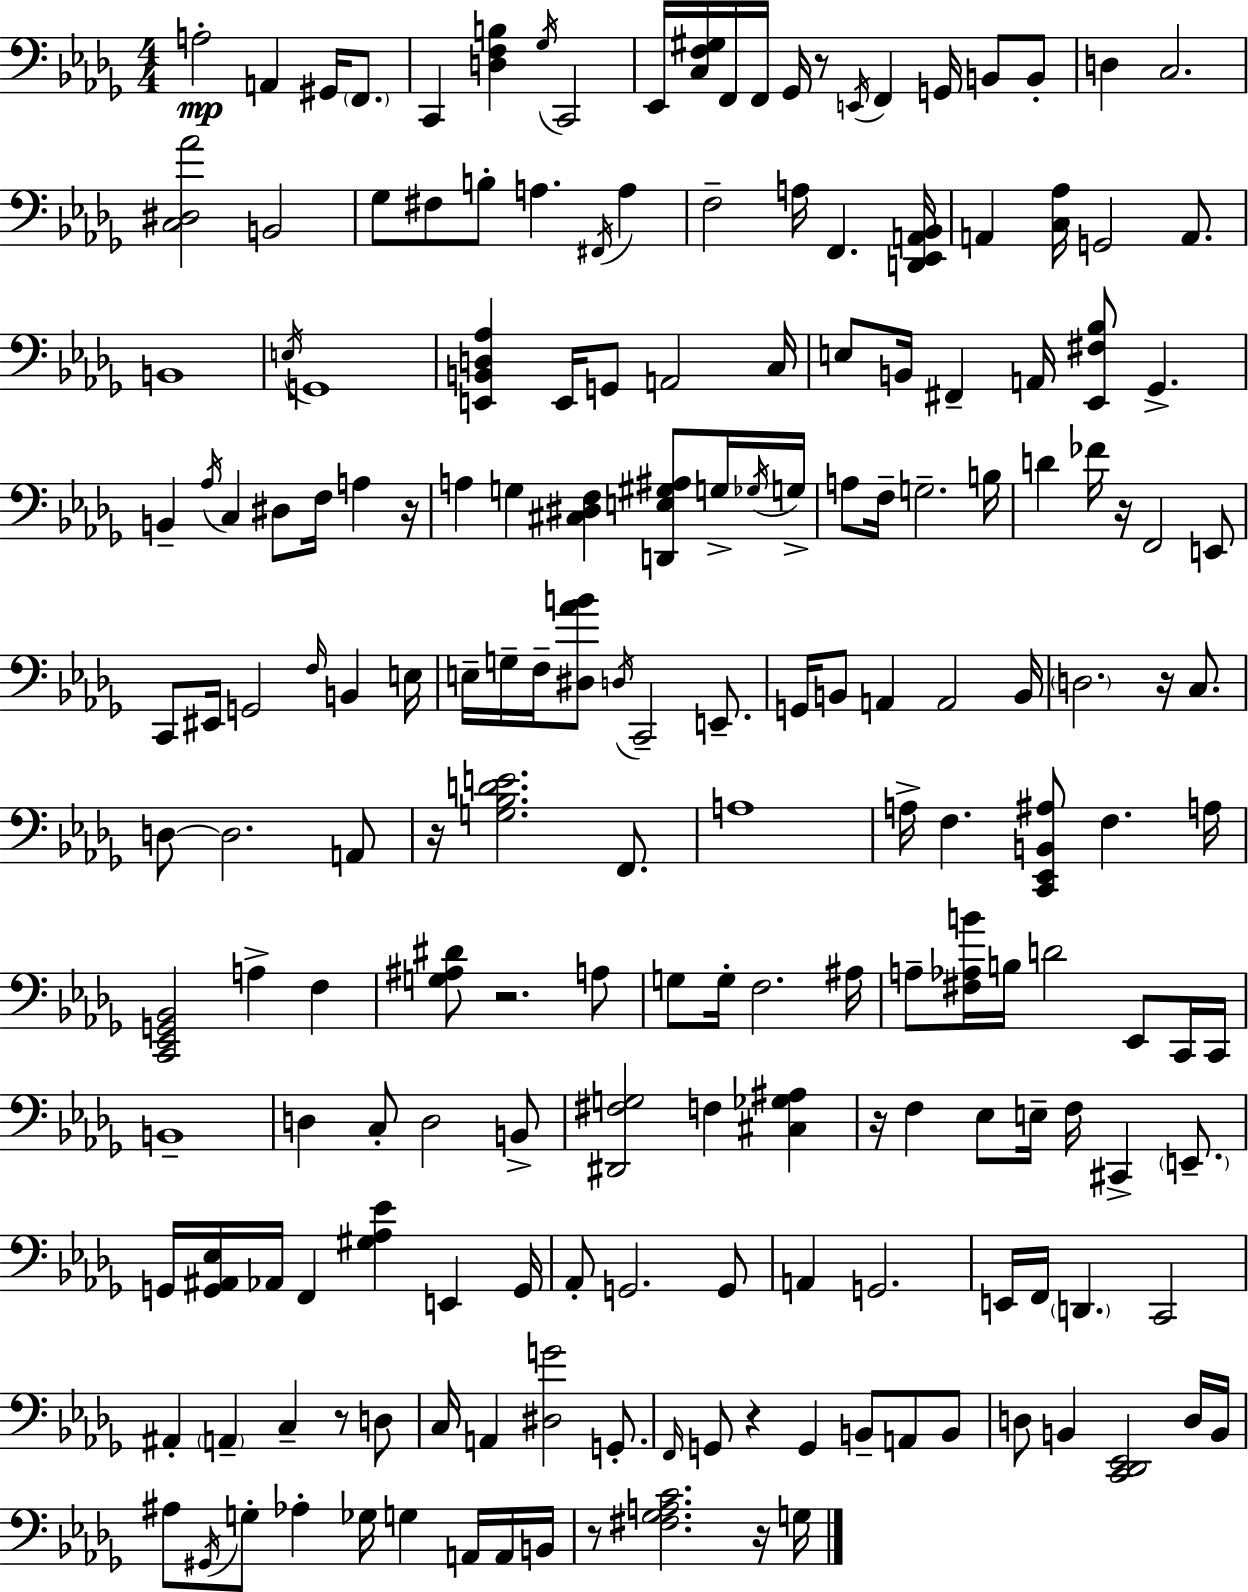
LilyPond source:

{
  \clef bass
  \numericTimeSignature
  \time 4/4
  \key bes \minor
  a2-.\mp a,4 gis,16 \parenthesize f,8. | c,4 <d f b>4 \acciaccatura { ges16 } c,2 | ees,16 <c f gis>16 f,16 f,16 ges,16 r8 \acciaccatura { e,16 } f,4 g,16 b,8 b,8-. | d4 c2. | \break <c dis aes'>2 b,2 | ges8 fis8 b8-. a4. \acciaccatura { fis,16 } a4 | f2-- a16 f,4. <d, ees, a, bes,>16 | a,4 <c aes>16 g,2 a,8. | \break b,1 | \acciaccatura { e16 } g,1 | <e, b, d aes>4 e,16 g,8 a,2 c16 | e8 b,16 fis,4-- a,16 <ees, fis bes>8 ges,4.-> | \break b,4-- \acciaccatura { aes16 } c4 dis8 f16 a4 r16 | a4 g4 <cis dis f>4 <d, e gis ais>8 g16-> \acciaccatura { ges16 } g16-> | a8 f16-- g2.-- b16 | d'4 fes'16 r16 f,2 e,8 | \break c,8 eis,16 g,2 \grace { f16 } b,4 e16 | e16-- g16-- f16-- <dis aes' b'>8 \acciaccatura { d16 } c,2-- e,8.-- | g,16 b,8 a,4 a,2 b,16 | \parenthesize d2. r16 c8. | \break d8~ d2. a,8 | r16 <g bes d' e'>2. f,8. | a1 | a16-> f4. <c, ees, b, ais>8 f4. a16 | \break <c, ees, g, bes,>2 a4-> f4 | <g ais dis'>8 r2. a8 | g8 g16-. f2. ais16 | a8-- <fis aes b'>16 b16 d'2 ees,8 c,16 c,16 | \break b,1-- | d4 c8-. d2 b,8-> | <dis, fis g>2 f4 <cis ges ais>4 | r16 f4 ees8 e16-- f16 cis,4-> \parenthesize e,8.-- | \break g,16 <g, ais, ees>16 aes,16 f,4 <gis aes ees'>4 e,4 g,16 | aes,8-. g,2. g,8 | a,4 g,2. | e,16 f,16 \parenthesize d,4. c,2 | \break ais,4-. \parenthesize a,4-- c4-- r8 d8 | c16 a,4 <dis g'>2 g,8.-. | \grace { f,16 } g,8 r4 g,4 b,8-- a,8 b,8 | d8 b,4 <c, des, ees,>2 d16 b,16 | \break ais8 \acciaccatura { gis,16 } g8-. aes4-. ges16 g4 a,16 a,16 b,16 | r8 <fis ges a c'>2. r16 g16 | \bar "|."
}